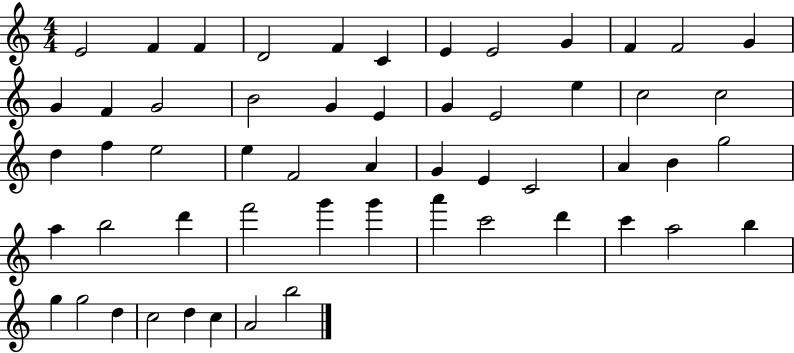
{
  \clef treble
  \numericTimeSignature
  \time 4/4
  \key c \major
  e'2 f'4 f'4 | d'2 f'4 c'4 | e'4 e'2 g'4 | f'4 f'2 g'4 | \break g'4 f'4 g'2 | b'2 g'4 e'4 | g'4 e'2 e''4 | c''2 c''2 | \break d''4 f''4 e''2 | e''4 f'2 a'4 | g'4 e'4 c'2 | a'4 b'4 g''2 | \break a''4 b''2 d'''4 | f'''2 g'''4 g'''4 | a'''4 c'''2 d'''4 | c'''4 a''2 b''4 | \break g''4 g''2 d''4 | c''2 d''4 c''4 | a'2 b''2 | \bar "|."
}